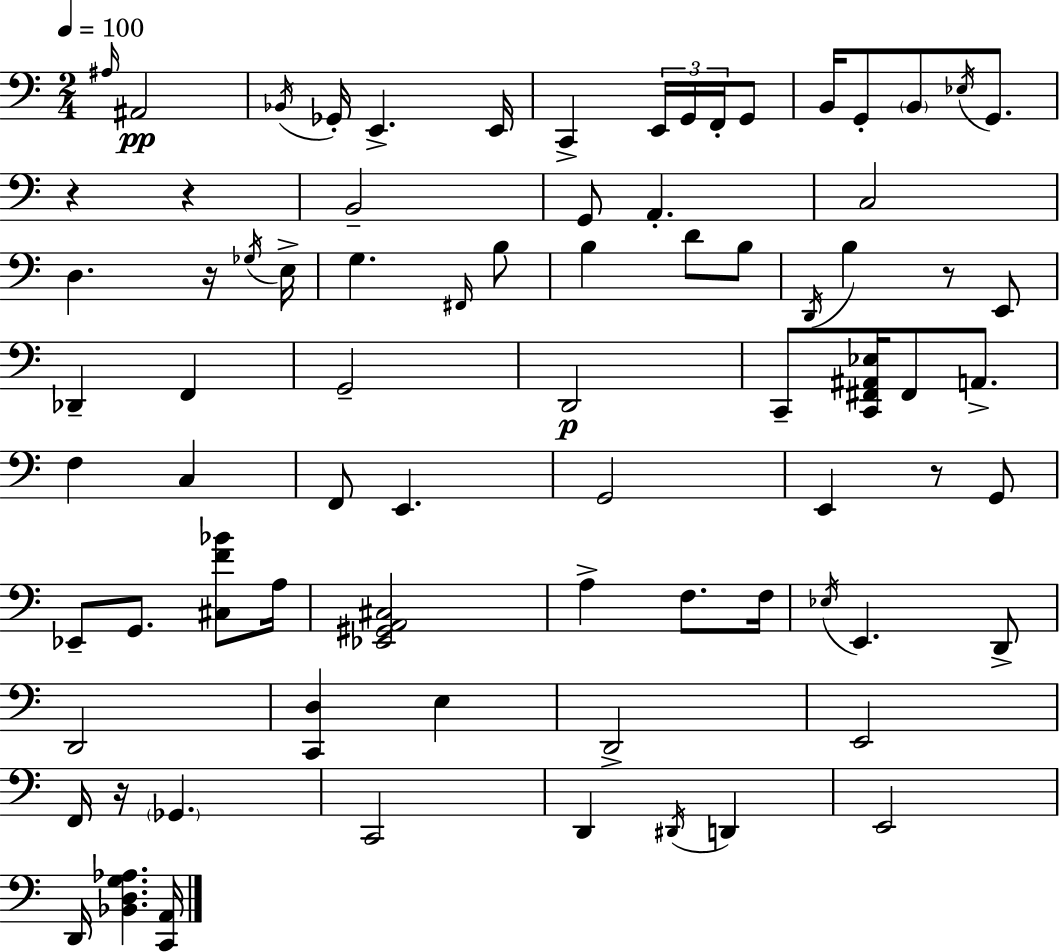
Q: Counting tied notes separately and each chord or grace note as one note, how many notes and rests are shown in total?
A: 79